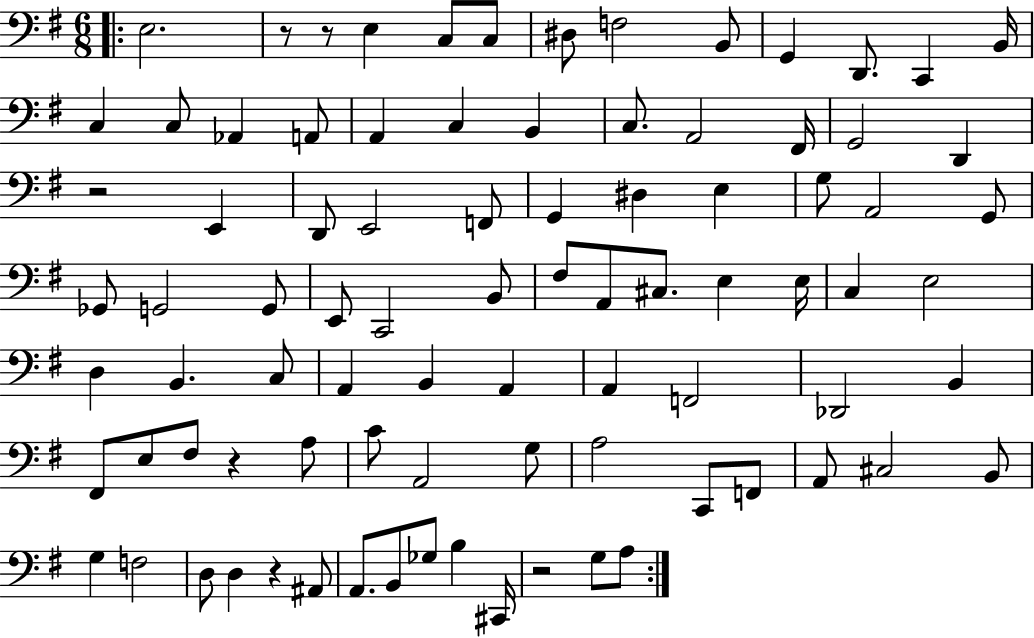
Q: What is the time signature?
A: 6/8